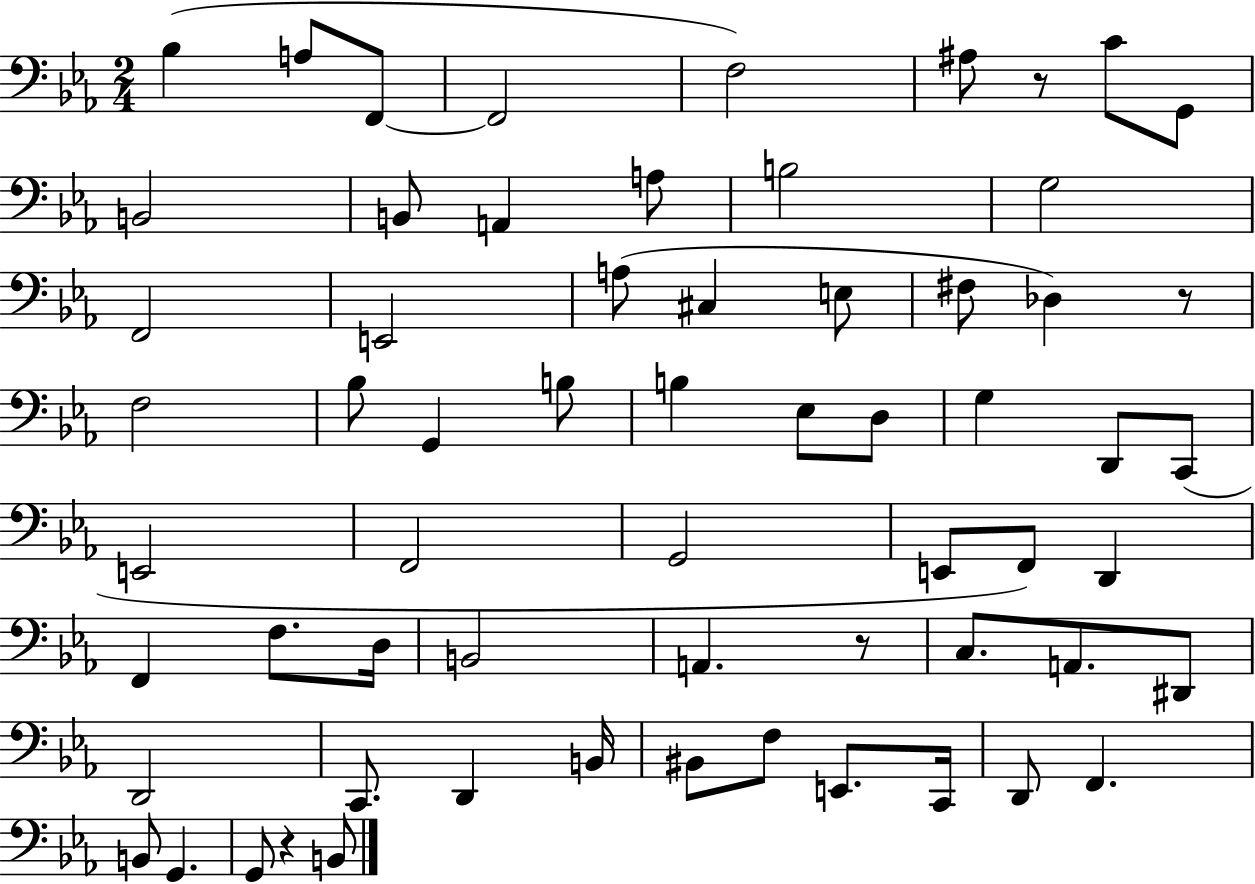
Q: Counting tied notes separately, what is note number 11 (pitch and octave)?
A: A2